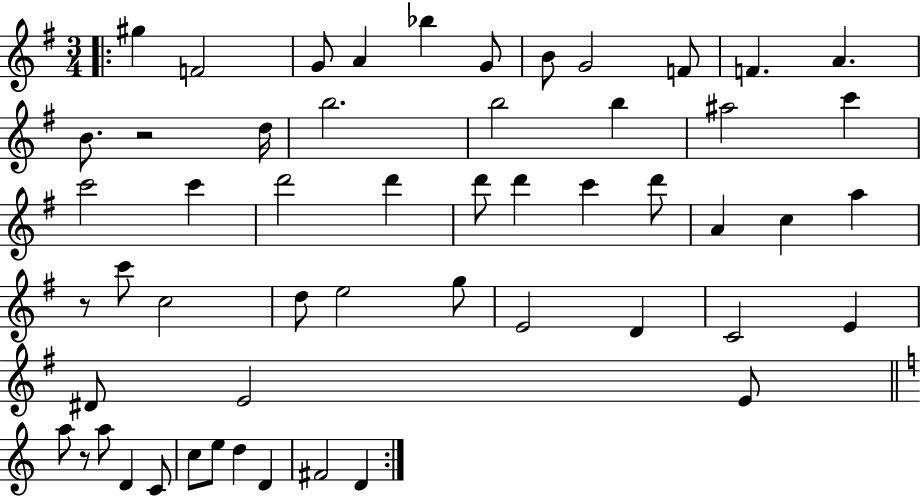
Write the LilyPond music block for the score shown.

{
  \clef treble
  \numericTimeSignature
  \time 3/4
  \key g \major
  \repeat volta 2 { \bar ".|:" gis''4 f'2 | g'8 a'4 bes''4 g'8 | b'8 g'2 f'8 | f'4. a'4. | \break b'8. r2 d''16 | b''2. | b''2 b''4 | ais''2 c'''4 | \break c'''2 c'''4 | d'''2 d'''4 | d'''8 d'''4 c'''4 d'''8 | a'4 c''4 a''4 | \break r8 c'''8 c''2 | d''8 e''2 g''8 | e'2 d'4 | c'2 e'4 | \break dis'8 e'2 e'8 | \bar "||" \break \key c \major a''8 r8 a''8 d'4 c'8 | c''8 e''8 d''4 d'4 | fis'2 d'4 | }
}